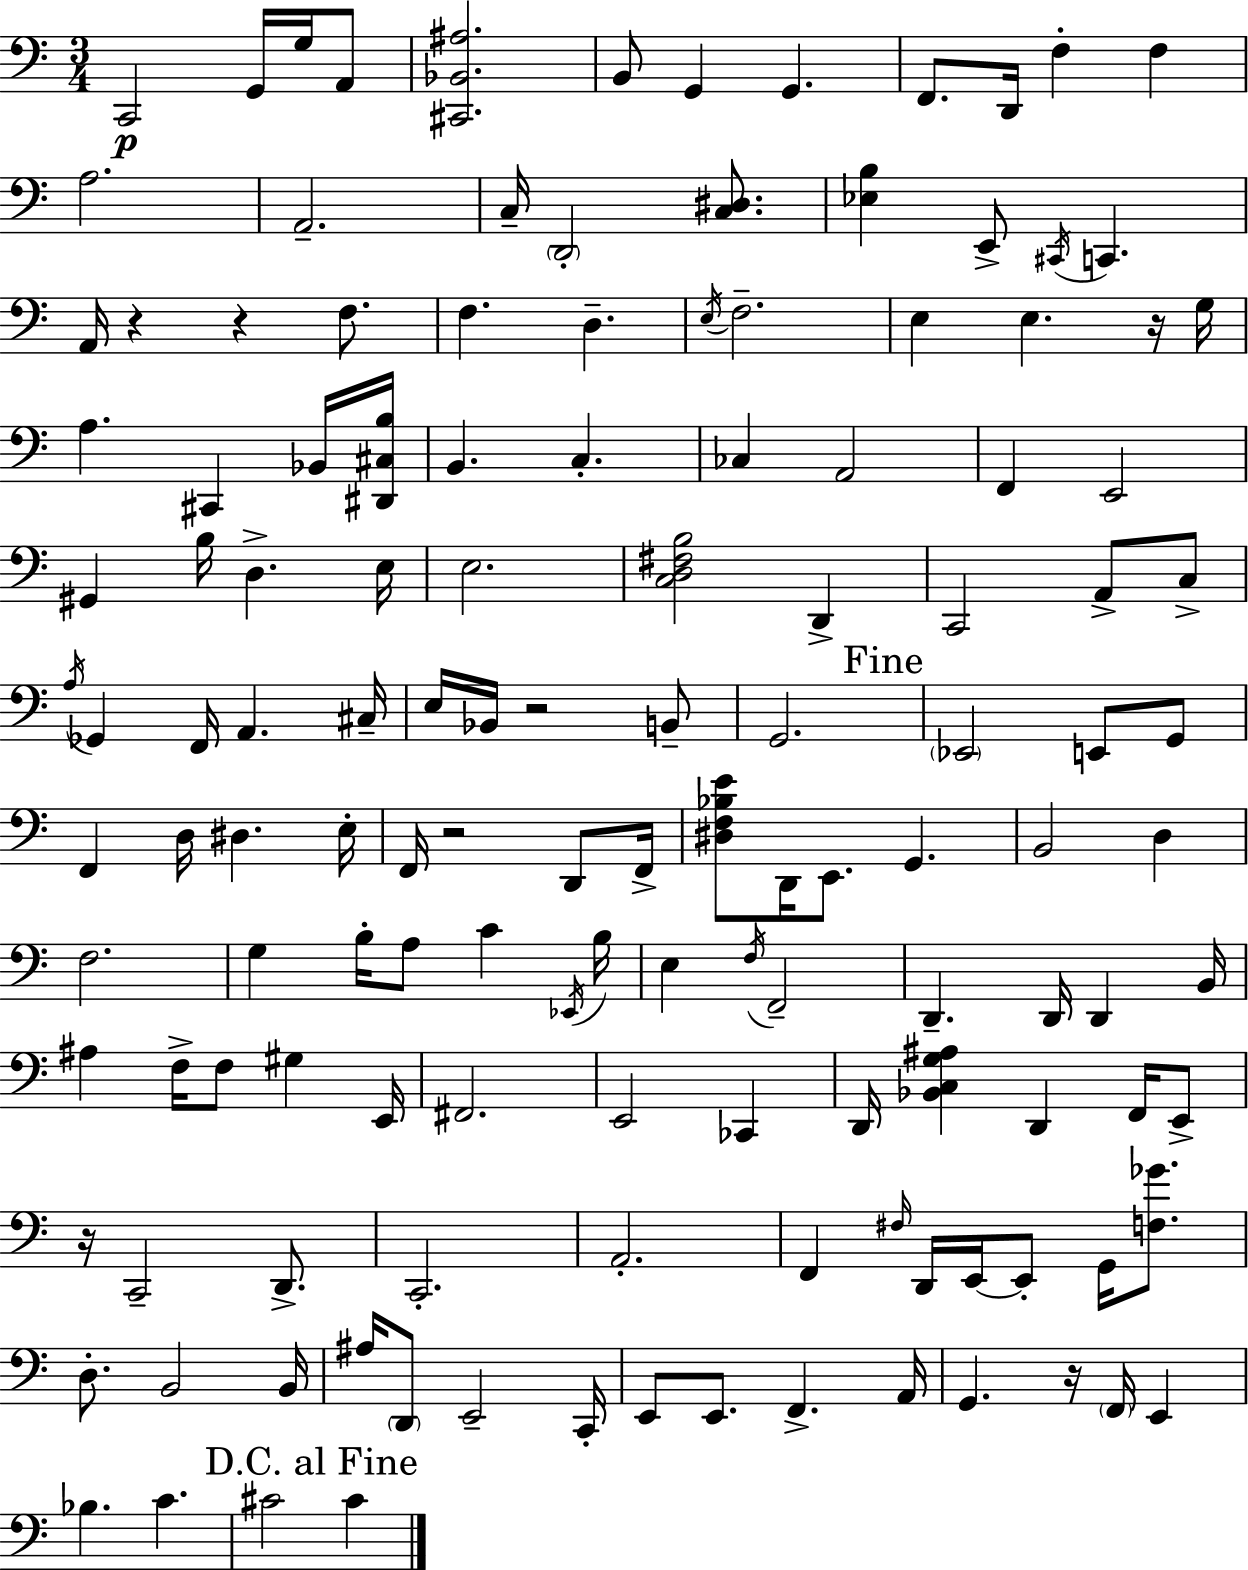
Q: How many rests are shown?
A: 7